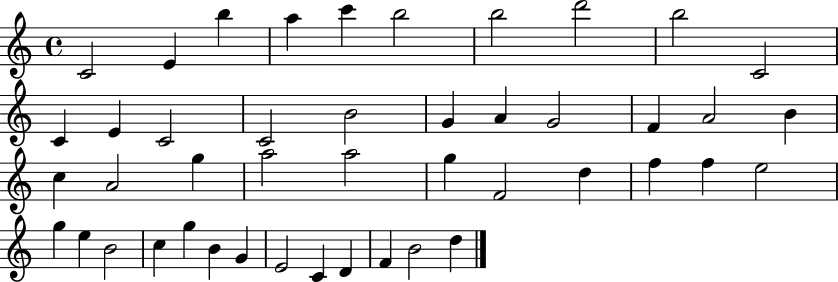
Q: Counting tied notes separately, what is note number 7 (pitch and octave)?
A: B5